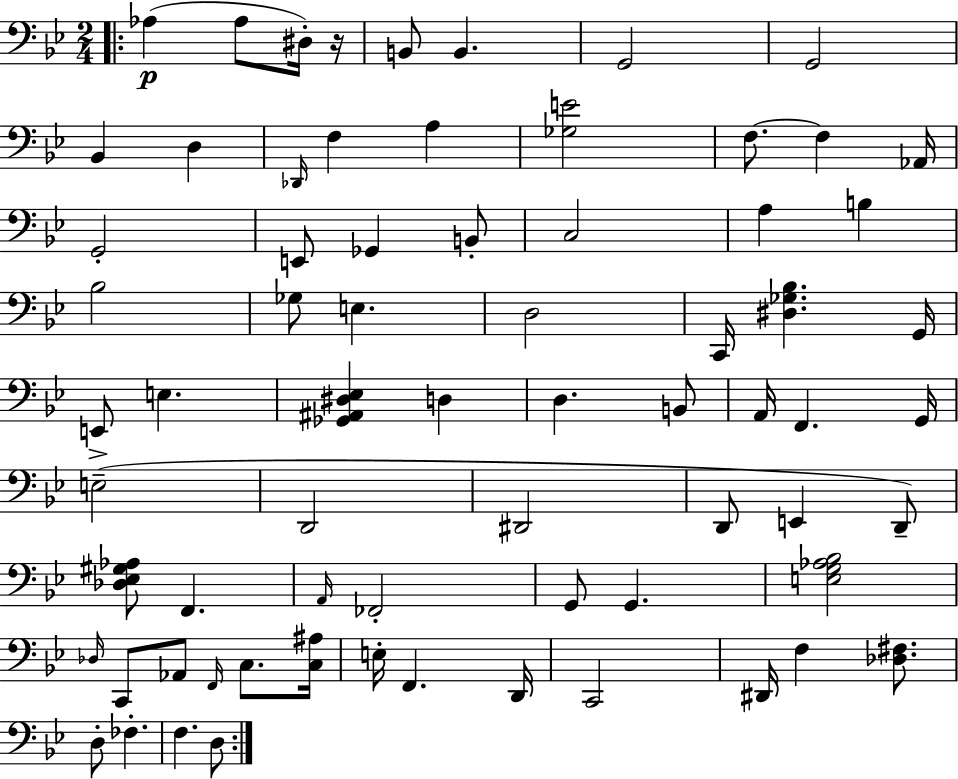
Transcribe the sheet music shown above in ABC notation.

X:1
T:
M:2/4
L:1/8
K:Bb clef=bass
|: (!p!_A,2 _A, .^D,/2) z/2 | =B,, =B,,3 | G,,4 | G,,4 |
B,,2 D,2 | {_D,,/2} F,2 A,2 | [_G,=E]4 | F,3/2- F,2 _A,,/2 |
.G,,4 | =E,, _G,,2 .=B,, | C,4 | A,2 =B,2 |
B,4 | _G, =E,3 | D,4 | C,,/2 [^D,_G,B,]3 =G,,/2 |
!accent!=E,, =E,3 | [_G,,^A,,^D,E,]2 =D,2 | D,3 =B,, | A,,/2 F,,3 G,,/2 |
(!tenuto!=E,4 | D,,4 | ^D,,4 | D,, =E,,2 !tenuto!D,,) |
[_D,E,^G,_A,] F,,3 | {A,,/2} ._F,,4 | G,, G,,3 | [=E,G,_A,B,]4 |
{_D,/2} C,, _A,, {F,,/2} C,3/2 [C,^A,]/2 | .=E,/2 F,,3 D,,/2 | C,,4 | ^D,,/2 F,2 [_D,^F,]3/2 |
.D, ._F,3 | F,3 D, :|